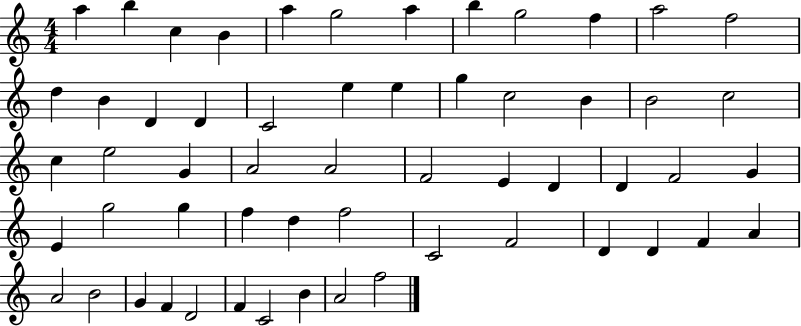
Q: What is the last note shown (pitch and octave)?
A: F5